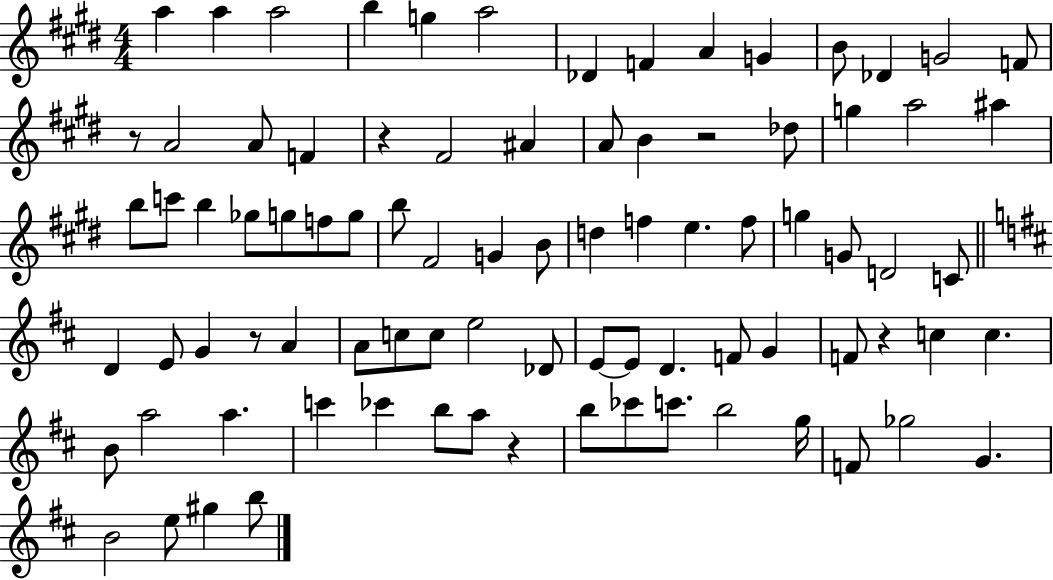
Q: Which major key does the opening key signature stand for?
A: E major